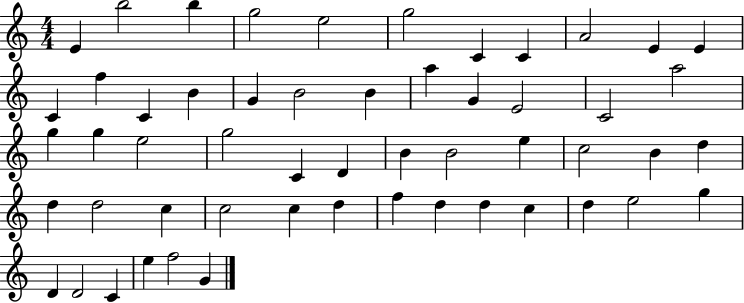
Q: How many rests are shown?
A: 0